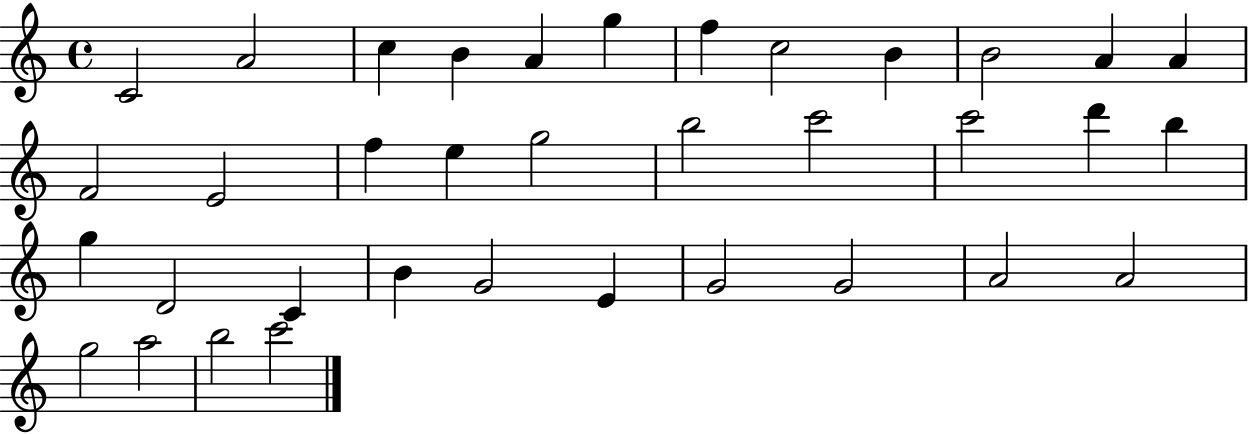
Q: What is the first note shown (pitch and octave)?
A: C4